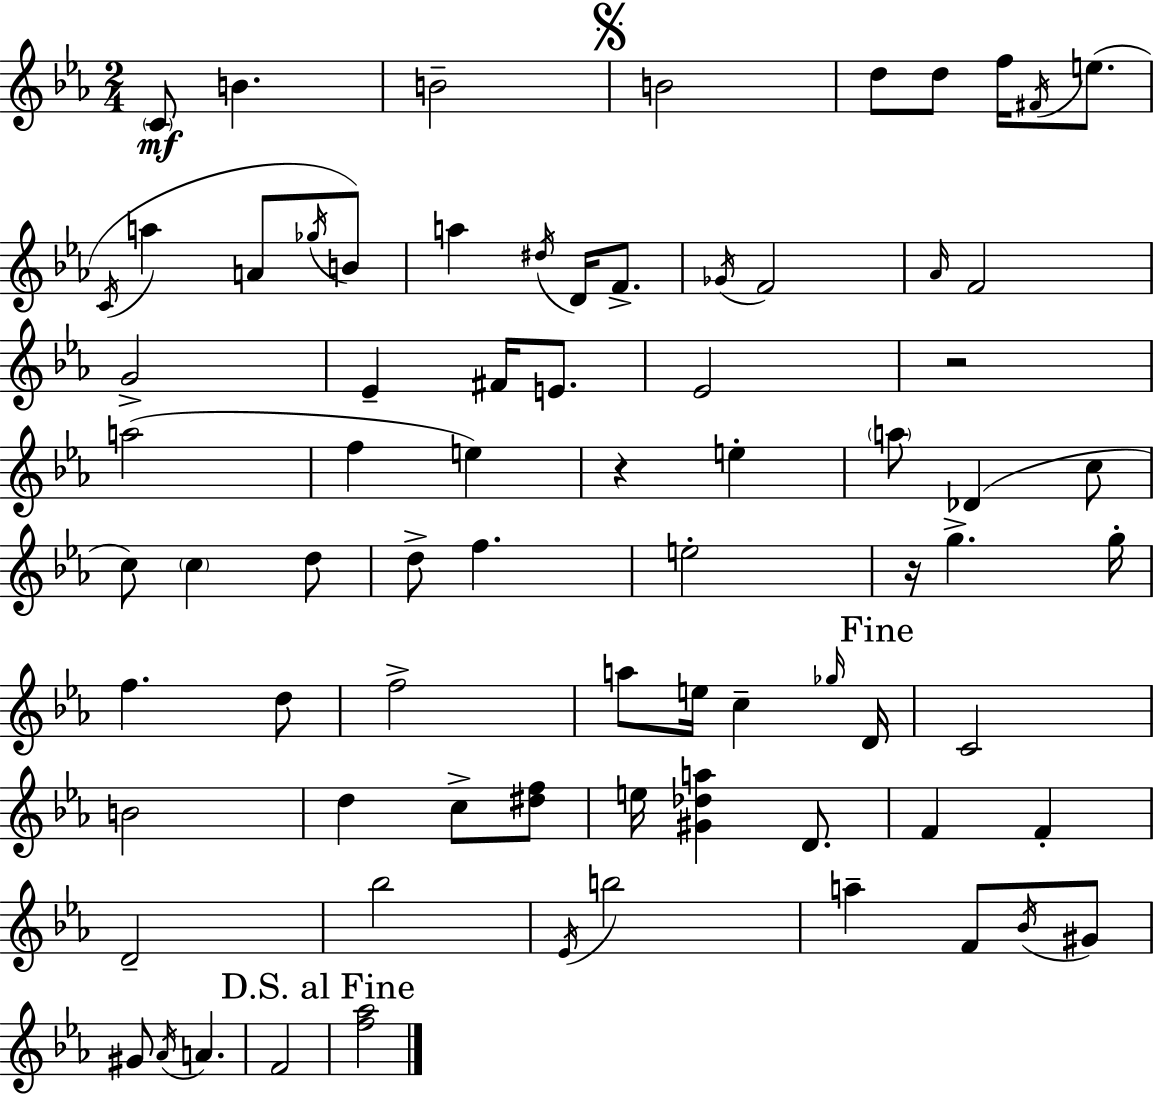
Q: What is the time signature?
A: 2/4